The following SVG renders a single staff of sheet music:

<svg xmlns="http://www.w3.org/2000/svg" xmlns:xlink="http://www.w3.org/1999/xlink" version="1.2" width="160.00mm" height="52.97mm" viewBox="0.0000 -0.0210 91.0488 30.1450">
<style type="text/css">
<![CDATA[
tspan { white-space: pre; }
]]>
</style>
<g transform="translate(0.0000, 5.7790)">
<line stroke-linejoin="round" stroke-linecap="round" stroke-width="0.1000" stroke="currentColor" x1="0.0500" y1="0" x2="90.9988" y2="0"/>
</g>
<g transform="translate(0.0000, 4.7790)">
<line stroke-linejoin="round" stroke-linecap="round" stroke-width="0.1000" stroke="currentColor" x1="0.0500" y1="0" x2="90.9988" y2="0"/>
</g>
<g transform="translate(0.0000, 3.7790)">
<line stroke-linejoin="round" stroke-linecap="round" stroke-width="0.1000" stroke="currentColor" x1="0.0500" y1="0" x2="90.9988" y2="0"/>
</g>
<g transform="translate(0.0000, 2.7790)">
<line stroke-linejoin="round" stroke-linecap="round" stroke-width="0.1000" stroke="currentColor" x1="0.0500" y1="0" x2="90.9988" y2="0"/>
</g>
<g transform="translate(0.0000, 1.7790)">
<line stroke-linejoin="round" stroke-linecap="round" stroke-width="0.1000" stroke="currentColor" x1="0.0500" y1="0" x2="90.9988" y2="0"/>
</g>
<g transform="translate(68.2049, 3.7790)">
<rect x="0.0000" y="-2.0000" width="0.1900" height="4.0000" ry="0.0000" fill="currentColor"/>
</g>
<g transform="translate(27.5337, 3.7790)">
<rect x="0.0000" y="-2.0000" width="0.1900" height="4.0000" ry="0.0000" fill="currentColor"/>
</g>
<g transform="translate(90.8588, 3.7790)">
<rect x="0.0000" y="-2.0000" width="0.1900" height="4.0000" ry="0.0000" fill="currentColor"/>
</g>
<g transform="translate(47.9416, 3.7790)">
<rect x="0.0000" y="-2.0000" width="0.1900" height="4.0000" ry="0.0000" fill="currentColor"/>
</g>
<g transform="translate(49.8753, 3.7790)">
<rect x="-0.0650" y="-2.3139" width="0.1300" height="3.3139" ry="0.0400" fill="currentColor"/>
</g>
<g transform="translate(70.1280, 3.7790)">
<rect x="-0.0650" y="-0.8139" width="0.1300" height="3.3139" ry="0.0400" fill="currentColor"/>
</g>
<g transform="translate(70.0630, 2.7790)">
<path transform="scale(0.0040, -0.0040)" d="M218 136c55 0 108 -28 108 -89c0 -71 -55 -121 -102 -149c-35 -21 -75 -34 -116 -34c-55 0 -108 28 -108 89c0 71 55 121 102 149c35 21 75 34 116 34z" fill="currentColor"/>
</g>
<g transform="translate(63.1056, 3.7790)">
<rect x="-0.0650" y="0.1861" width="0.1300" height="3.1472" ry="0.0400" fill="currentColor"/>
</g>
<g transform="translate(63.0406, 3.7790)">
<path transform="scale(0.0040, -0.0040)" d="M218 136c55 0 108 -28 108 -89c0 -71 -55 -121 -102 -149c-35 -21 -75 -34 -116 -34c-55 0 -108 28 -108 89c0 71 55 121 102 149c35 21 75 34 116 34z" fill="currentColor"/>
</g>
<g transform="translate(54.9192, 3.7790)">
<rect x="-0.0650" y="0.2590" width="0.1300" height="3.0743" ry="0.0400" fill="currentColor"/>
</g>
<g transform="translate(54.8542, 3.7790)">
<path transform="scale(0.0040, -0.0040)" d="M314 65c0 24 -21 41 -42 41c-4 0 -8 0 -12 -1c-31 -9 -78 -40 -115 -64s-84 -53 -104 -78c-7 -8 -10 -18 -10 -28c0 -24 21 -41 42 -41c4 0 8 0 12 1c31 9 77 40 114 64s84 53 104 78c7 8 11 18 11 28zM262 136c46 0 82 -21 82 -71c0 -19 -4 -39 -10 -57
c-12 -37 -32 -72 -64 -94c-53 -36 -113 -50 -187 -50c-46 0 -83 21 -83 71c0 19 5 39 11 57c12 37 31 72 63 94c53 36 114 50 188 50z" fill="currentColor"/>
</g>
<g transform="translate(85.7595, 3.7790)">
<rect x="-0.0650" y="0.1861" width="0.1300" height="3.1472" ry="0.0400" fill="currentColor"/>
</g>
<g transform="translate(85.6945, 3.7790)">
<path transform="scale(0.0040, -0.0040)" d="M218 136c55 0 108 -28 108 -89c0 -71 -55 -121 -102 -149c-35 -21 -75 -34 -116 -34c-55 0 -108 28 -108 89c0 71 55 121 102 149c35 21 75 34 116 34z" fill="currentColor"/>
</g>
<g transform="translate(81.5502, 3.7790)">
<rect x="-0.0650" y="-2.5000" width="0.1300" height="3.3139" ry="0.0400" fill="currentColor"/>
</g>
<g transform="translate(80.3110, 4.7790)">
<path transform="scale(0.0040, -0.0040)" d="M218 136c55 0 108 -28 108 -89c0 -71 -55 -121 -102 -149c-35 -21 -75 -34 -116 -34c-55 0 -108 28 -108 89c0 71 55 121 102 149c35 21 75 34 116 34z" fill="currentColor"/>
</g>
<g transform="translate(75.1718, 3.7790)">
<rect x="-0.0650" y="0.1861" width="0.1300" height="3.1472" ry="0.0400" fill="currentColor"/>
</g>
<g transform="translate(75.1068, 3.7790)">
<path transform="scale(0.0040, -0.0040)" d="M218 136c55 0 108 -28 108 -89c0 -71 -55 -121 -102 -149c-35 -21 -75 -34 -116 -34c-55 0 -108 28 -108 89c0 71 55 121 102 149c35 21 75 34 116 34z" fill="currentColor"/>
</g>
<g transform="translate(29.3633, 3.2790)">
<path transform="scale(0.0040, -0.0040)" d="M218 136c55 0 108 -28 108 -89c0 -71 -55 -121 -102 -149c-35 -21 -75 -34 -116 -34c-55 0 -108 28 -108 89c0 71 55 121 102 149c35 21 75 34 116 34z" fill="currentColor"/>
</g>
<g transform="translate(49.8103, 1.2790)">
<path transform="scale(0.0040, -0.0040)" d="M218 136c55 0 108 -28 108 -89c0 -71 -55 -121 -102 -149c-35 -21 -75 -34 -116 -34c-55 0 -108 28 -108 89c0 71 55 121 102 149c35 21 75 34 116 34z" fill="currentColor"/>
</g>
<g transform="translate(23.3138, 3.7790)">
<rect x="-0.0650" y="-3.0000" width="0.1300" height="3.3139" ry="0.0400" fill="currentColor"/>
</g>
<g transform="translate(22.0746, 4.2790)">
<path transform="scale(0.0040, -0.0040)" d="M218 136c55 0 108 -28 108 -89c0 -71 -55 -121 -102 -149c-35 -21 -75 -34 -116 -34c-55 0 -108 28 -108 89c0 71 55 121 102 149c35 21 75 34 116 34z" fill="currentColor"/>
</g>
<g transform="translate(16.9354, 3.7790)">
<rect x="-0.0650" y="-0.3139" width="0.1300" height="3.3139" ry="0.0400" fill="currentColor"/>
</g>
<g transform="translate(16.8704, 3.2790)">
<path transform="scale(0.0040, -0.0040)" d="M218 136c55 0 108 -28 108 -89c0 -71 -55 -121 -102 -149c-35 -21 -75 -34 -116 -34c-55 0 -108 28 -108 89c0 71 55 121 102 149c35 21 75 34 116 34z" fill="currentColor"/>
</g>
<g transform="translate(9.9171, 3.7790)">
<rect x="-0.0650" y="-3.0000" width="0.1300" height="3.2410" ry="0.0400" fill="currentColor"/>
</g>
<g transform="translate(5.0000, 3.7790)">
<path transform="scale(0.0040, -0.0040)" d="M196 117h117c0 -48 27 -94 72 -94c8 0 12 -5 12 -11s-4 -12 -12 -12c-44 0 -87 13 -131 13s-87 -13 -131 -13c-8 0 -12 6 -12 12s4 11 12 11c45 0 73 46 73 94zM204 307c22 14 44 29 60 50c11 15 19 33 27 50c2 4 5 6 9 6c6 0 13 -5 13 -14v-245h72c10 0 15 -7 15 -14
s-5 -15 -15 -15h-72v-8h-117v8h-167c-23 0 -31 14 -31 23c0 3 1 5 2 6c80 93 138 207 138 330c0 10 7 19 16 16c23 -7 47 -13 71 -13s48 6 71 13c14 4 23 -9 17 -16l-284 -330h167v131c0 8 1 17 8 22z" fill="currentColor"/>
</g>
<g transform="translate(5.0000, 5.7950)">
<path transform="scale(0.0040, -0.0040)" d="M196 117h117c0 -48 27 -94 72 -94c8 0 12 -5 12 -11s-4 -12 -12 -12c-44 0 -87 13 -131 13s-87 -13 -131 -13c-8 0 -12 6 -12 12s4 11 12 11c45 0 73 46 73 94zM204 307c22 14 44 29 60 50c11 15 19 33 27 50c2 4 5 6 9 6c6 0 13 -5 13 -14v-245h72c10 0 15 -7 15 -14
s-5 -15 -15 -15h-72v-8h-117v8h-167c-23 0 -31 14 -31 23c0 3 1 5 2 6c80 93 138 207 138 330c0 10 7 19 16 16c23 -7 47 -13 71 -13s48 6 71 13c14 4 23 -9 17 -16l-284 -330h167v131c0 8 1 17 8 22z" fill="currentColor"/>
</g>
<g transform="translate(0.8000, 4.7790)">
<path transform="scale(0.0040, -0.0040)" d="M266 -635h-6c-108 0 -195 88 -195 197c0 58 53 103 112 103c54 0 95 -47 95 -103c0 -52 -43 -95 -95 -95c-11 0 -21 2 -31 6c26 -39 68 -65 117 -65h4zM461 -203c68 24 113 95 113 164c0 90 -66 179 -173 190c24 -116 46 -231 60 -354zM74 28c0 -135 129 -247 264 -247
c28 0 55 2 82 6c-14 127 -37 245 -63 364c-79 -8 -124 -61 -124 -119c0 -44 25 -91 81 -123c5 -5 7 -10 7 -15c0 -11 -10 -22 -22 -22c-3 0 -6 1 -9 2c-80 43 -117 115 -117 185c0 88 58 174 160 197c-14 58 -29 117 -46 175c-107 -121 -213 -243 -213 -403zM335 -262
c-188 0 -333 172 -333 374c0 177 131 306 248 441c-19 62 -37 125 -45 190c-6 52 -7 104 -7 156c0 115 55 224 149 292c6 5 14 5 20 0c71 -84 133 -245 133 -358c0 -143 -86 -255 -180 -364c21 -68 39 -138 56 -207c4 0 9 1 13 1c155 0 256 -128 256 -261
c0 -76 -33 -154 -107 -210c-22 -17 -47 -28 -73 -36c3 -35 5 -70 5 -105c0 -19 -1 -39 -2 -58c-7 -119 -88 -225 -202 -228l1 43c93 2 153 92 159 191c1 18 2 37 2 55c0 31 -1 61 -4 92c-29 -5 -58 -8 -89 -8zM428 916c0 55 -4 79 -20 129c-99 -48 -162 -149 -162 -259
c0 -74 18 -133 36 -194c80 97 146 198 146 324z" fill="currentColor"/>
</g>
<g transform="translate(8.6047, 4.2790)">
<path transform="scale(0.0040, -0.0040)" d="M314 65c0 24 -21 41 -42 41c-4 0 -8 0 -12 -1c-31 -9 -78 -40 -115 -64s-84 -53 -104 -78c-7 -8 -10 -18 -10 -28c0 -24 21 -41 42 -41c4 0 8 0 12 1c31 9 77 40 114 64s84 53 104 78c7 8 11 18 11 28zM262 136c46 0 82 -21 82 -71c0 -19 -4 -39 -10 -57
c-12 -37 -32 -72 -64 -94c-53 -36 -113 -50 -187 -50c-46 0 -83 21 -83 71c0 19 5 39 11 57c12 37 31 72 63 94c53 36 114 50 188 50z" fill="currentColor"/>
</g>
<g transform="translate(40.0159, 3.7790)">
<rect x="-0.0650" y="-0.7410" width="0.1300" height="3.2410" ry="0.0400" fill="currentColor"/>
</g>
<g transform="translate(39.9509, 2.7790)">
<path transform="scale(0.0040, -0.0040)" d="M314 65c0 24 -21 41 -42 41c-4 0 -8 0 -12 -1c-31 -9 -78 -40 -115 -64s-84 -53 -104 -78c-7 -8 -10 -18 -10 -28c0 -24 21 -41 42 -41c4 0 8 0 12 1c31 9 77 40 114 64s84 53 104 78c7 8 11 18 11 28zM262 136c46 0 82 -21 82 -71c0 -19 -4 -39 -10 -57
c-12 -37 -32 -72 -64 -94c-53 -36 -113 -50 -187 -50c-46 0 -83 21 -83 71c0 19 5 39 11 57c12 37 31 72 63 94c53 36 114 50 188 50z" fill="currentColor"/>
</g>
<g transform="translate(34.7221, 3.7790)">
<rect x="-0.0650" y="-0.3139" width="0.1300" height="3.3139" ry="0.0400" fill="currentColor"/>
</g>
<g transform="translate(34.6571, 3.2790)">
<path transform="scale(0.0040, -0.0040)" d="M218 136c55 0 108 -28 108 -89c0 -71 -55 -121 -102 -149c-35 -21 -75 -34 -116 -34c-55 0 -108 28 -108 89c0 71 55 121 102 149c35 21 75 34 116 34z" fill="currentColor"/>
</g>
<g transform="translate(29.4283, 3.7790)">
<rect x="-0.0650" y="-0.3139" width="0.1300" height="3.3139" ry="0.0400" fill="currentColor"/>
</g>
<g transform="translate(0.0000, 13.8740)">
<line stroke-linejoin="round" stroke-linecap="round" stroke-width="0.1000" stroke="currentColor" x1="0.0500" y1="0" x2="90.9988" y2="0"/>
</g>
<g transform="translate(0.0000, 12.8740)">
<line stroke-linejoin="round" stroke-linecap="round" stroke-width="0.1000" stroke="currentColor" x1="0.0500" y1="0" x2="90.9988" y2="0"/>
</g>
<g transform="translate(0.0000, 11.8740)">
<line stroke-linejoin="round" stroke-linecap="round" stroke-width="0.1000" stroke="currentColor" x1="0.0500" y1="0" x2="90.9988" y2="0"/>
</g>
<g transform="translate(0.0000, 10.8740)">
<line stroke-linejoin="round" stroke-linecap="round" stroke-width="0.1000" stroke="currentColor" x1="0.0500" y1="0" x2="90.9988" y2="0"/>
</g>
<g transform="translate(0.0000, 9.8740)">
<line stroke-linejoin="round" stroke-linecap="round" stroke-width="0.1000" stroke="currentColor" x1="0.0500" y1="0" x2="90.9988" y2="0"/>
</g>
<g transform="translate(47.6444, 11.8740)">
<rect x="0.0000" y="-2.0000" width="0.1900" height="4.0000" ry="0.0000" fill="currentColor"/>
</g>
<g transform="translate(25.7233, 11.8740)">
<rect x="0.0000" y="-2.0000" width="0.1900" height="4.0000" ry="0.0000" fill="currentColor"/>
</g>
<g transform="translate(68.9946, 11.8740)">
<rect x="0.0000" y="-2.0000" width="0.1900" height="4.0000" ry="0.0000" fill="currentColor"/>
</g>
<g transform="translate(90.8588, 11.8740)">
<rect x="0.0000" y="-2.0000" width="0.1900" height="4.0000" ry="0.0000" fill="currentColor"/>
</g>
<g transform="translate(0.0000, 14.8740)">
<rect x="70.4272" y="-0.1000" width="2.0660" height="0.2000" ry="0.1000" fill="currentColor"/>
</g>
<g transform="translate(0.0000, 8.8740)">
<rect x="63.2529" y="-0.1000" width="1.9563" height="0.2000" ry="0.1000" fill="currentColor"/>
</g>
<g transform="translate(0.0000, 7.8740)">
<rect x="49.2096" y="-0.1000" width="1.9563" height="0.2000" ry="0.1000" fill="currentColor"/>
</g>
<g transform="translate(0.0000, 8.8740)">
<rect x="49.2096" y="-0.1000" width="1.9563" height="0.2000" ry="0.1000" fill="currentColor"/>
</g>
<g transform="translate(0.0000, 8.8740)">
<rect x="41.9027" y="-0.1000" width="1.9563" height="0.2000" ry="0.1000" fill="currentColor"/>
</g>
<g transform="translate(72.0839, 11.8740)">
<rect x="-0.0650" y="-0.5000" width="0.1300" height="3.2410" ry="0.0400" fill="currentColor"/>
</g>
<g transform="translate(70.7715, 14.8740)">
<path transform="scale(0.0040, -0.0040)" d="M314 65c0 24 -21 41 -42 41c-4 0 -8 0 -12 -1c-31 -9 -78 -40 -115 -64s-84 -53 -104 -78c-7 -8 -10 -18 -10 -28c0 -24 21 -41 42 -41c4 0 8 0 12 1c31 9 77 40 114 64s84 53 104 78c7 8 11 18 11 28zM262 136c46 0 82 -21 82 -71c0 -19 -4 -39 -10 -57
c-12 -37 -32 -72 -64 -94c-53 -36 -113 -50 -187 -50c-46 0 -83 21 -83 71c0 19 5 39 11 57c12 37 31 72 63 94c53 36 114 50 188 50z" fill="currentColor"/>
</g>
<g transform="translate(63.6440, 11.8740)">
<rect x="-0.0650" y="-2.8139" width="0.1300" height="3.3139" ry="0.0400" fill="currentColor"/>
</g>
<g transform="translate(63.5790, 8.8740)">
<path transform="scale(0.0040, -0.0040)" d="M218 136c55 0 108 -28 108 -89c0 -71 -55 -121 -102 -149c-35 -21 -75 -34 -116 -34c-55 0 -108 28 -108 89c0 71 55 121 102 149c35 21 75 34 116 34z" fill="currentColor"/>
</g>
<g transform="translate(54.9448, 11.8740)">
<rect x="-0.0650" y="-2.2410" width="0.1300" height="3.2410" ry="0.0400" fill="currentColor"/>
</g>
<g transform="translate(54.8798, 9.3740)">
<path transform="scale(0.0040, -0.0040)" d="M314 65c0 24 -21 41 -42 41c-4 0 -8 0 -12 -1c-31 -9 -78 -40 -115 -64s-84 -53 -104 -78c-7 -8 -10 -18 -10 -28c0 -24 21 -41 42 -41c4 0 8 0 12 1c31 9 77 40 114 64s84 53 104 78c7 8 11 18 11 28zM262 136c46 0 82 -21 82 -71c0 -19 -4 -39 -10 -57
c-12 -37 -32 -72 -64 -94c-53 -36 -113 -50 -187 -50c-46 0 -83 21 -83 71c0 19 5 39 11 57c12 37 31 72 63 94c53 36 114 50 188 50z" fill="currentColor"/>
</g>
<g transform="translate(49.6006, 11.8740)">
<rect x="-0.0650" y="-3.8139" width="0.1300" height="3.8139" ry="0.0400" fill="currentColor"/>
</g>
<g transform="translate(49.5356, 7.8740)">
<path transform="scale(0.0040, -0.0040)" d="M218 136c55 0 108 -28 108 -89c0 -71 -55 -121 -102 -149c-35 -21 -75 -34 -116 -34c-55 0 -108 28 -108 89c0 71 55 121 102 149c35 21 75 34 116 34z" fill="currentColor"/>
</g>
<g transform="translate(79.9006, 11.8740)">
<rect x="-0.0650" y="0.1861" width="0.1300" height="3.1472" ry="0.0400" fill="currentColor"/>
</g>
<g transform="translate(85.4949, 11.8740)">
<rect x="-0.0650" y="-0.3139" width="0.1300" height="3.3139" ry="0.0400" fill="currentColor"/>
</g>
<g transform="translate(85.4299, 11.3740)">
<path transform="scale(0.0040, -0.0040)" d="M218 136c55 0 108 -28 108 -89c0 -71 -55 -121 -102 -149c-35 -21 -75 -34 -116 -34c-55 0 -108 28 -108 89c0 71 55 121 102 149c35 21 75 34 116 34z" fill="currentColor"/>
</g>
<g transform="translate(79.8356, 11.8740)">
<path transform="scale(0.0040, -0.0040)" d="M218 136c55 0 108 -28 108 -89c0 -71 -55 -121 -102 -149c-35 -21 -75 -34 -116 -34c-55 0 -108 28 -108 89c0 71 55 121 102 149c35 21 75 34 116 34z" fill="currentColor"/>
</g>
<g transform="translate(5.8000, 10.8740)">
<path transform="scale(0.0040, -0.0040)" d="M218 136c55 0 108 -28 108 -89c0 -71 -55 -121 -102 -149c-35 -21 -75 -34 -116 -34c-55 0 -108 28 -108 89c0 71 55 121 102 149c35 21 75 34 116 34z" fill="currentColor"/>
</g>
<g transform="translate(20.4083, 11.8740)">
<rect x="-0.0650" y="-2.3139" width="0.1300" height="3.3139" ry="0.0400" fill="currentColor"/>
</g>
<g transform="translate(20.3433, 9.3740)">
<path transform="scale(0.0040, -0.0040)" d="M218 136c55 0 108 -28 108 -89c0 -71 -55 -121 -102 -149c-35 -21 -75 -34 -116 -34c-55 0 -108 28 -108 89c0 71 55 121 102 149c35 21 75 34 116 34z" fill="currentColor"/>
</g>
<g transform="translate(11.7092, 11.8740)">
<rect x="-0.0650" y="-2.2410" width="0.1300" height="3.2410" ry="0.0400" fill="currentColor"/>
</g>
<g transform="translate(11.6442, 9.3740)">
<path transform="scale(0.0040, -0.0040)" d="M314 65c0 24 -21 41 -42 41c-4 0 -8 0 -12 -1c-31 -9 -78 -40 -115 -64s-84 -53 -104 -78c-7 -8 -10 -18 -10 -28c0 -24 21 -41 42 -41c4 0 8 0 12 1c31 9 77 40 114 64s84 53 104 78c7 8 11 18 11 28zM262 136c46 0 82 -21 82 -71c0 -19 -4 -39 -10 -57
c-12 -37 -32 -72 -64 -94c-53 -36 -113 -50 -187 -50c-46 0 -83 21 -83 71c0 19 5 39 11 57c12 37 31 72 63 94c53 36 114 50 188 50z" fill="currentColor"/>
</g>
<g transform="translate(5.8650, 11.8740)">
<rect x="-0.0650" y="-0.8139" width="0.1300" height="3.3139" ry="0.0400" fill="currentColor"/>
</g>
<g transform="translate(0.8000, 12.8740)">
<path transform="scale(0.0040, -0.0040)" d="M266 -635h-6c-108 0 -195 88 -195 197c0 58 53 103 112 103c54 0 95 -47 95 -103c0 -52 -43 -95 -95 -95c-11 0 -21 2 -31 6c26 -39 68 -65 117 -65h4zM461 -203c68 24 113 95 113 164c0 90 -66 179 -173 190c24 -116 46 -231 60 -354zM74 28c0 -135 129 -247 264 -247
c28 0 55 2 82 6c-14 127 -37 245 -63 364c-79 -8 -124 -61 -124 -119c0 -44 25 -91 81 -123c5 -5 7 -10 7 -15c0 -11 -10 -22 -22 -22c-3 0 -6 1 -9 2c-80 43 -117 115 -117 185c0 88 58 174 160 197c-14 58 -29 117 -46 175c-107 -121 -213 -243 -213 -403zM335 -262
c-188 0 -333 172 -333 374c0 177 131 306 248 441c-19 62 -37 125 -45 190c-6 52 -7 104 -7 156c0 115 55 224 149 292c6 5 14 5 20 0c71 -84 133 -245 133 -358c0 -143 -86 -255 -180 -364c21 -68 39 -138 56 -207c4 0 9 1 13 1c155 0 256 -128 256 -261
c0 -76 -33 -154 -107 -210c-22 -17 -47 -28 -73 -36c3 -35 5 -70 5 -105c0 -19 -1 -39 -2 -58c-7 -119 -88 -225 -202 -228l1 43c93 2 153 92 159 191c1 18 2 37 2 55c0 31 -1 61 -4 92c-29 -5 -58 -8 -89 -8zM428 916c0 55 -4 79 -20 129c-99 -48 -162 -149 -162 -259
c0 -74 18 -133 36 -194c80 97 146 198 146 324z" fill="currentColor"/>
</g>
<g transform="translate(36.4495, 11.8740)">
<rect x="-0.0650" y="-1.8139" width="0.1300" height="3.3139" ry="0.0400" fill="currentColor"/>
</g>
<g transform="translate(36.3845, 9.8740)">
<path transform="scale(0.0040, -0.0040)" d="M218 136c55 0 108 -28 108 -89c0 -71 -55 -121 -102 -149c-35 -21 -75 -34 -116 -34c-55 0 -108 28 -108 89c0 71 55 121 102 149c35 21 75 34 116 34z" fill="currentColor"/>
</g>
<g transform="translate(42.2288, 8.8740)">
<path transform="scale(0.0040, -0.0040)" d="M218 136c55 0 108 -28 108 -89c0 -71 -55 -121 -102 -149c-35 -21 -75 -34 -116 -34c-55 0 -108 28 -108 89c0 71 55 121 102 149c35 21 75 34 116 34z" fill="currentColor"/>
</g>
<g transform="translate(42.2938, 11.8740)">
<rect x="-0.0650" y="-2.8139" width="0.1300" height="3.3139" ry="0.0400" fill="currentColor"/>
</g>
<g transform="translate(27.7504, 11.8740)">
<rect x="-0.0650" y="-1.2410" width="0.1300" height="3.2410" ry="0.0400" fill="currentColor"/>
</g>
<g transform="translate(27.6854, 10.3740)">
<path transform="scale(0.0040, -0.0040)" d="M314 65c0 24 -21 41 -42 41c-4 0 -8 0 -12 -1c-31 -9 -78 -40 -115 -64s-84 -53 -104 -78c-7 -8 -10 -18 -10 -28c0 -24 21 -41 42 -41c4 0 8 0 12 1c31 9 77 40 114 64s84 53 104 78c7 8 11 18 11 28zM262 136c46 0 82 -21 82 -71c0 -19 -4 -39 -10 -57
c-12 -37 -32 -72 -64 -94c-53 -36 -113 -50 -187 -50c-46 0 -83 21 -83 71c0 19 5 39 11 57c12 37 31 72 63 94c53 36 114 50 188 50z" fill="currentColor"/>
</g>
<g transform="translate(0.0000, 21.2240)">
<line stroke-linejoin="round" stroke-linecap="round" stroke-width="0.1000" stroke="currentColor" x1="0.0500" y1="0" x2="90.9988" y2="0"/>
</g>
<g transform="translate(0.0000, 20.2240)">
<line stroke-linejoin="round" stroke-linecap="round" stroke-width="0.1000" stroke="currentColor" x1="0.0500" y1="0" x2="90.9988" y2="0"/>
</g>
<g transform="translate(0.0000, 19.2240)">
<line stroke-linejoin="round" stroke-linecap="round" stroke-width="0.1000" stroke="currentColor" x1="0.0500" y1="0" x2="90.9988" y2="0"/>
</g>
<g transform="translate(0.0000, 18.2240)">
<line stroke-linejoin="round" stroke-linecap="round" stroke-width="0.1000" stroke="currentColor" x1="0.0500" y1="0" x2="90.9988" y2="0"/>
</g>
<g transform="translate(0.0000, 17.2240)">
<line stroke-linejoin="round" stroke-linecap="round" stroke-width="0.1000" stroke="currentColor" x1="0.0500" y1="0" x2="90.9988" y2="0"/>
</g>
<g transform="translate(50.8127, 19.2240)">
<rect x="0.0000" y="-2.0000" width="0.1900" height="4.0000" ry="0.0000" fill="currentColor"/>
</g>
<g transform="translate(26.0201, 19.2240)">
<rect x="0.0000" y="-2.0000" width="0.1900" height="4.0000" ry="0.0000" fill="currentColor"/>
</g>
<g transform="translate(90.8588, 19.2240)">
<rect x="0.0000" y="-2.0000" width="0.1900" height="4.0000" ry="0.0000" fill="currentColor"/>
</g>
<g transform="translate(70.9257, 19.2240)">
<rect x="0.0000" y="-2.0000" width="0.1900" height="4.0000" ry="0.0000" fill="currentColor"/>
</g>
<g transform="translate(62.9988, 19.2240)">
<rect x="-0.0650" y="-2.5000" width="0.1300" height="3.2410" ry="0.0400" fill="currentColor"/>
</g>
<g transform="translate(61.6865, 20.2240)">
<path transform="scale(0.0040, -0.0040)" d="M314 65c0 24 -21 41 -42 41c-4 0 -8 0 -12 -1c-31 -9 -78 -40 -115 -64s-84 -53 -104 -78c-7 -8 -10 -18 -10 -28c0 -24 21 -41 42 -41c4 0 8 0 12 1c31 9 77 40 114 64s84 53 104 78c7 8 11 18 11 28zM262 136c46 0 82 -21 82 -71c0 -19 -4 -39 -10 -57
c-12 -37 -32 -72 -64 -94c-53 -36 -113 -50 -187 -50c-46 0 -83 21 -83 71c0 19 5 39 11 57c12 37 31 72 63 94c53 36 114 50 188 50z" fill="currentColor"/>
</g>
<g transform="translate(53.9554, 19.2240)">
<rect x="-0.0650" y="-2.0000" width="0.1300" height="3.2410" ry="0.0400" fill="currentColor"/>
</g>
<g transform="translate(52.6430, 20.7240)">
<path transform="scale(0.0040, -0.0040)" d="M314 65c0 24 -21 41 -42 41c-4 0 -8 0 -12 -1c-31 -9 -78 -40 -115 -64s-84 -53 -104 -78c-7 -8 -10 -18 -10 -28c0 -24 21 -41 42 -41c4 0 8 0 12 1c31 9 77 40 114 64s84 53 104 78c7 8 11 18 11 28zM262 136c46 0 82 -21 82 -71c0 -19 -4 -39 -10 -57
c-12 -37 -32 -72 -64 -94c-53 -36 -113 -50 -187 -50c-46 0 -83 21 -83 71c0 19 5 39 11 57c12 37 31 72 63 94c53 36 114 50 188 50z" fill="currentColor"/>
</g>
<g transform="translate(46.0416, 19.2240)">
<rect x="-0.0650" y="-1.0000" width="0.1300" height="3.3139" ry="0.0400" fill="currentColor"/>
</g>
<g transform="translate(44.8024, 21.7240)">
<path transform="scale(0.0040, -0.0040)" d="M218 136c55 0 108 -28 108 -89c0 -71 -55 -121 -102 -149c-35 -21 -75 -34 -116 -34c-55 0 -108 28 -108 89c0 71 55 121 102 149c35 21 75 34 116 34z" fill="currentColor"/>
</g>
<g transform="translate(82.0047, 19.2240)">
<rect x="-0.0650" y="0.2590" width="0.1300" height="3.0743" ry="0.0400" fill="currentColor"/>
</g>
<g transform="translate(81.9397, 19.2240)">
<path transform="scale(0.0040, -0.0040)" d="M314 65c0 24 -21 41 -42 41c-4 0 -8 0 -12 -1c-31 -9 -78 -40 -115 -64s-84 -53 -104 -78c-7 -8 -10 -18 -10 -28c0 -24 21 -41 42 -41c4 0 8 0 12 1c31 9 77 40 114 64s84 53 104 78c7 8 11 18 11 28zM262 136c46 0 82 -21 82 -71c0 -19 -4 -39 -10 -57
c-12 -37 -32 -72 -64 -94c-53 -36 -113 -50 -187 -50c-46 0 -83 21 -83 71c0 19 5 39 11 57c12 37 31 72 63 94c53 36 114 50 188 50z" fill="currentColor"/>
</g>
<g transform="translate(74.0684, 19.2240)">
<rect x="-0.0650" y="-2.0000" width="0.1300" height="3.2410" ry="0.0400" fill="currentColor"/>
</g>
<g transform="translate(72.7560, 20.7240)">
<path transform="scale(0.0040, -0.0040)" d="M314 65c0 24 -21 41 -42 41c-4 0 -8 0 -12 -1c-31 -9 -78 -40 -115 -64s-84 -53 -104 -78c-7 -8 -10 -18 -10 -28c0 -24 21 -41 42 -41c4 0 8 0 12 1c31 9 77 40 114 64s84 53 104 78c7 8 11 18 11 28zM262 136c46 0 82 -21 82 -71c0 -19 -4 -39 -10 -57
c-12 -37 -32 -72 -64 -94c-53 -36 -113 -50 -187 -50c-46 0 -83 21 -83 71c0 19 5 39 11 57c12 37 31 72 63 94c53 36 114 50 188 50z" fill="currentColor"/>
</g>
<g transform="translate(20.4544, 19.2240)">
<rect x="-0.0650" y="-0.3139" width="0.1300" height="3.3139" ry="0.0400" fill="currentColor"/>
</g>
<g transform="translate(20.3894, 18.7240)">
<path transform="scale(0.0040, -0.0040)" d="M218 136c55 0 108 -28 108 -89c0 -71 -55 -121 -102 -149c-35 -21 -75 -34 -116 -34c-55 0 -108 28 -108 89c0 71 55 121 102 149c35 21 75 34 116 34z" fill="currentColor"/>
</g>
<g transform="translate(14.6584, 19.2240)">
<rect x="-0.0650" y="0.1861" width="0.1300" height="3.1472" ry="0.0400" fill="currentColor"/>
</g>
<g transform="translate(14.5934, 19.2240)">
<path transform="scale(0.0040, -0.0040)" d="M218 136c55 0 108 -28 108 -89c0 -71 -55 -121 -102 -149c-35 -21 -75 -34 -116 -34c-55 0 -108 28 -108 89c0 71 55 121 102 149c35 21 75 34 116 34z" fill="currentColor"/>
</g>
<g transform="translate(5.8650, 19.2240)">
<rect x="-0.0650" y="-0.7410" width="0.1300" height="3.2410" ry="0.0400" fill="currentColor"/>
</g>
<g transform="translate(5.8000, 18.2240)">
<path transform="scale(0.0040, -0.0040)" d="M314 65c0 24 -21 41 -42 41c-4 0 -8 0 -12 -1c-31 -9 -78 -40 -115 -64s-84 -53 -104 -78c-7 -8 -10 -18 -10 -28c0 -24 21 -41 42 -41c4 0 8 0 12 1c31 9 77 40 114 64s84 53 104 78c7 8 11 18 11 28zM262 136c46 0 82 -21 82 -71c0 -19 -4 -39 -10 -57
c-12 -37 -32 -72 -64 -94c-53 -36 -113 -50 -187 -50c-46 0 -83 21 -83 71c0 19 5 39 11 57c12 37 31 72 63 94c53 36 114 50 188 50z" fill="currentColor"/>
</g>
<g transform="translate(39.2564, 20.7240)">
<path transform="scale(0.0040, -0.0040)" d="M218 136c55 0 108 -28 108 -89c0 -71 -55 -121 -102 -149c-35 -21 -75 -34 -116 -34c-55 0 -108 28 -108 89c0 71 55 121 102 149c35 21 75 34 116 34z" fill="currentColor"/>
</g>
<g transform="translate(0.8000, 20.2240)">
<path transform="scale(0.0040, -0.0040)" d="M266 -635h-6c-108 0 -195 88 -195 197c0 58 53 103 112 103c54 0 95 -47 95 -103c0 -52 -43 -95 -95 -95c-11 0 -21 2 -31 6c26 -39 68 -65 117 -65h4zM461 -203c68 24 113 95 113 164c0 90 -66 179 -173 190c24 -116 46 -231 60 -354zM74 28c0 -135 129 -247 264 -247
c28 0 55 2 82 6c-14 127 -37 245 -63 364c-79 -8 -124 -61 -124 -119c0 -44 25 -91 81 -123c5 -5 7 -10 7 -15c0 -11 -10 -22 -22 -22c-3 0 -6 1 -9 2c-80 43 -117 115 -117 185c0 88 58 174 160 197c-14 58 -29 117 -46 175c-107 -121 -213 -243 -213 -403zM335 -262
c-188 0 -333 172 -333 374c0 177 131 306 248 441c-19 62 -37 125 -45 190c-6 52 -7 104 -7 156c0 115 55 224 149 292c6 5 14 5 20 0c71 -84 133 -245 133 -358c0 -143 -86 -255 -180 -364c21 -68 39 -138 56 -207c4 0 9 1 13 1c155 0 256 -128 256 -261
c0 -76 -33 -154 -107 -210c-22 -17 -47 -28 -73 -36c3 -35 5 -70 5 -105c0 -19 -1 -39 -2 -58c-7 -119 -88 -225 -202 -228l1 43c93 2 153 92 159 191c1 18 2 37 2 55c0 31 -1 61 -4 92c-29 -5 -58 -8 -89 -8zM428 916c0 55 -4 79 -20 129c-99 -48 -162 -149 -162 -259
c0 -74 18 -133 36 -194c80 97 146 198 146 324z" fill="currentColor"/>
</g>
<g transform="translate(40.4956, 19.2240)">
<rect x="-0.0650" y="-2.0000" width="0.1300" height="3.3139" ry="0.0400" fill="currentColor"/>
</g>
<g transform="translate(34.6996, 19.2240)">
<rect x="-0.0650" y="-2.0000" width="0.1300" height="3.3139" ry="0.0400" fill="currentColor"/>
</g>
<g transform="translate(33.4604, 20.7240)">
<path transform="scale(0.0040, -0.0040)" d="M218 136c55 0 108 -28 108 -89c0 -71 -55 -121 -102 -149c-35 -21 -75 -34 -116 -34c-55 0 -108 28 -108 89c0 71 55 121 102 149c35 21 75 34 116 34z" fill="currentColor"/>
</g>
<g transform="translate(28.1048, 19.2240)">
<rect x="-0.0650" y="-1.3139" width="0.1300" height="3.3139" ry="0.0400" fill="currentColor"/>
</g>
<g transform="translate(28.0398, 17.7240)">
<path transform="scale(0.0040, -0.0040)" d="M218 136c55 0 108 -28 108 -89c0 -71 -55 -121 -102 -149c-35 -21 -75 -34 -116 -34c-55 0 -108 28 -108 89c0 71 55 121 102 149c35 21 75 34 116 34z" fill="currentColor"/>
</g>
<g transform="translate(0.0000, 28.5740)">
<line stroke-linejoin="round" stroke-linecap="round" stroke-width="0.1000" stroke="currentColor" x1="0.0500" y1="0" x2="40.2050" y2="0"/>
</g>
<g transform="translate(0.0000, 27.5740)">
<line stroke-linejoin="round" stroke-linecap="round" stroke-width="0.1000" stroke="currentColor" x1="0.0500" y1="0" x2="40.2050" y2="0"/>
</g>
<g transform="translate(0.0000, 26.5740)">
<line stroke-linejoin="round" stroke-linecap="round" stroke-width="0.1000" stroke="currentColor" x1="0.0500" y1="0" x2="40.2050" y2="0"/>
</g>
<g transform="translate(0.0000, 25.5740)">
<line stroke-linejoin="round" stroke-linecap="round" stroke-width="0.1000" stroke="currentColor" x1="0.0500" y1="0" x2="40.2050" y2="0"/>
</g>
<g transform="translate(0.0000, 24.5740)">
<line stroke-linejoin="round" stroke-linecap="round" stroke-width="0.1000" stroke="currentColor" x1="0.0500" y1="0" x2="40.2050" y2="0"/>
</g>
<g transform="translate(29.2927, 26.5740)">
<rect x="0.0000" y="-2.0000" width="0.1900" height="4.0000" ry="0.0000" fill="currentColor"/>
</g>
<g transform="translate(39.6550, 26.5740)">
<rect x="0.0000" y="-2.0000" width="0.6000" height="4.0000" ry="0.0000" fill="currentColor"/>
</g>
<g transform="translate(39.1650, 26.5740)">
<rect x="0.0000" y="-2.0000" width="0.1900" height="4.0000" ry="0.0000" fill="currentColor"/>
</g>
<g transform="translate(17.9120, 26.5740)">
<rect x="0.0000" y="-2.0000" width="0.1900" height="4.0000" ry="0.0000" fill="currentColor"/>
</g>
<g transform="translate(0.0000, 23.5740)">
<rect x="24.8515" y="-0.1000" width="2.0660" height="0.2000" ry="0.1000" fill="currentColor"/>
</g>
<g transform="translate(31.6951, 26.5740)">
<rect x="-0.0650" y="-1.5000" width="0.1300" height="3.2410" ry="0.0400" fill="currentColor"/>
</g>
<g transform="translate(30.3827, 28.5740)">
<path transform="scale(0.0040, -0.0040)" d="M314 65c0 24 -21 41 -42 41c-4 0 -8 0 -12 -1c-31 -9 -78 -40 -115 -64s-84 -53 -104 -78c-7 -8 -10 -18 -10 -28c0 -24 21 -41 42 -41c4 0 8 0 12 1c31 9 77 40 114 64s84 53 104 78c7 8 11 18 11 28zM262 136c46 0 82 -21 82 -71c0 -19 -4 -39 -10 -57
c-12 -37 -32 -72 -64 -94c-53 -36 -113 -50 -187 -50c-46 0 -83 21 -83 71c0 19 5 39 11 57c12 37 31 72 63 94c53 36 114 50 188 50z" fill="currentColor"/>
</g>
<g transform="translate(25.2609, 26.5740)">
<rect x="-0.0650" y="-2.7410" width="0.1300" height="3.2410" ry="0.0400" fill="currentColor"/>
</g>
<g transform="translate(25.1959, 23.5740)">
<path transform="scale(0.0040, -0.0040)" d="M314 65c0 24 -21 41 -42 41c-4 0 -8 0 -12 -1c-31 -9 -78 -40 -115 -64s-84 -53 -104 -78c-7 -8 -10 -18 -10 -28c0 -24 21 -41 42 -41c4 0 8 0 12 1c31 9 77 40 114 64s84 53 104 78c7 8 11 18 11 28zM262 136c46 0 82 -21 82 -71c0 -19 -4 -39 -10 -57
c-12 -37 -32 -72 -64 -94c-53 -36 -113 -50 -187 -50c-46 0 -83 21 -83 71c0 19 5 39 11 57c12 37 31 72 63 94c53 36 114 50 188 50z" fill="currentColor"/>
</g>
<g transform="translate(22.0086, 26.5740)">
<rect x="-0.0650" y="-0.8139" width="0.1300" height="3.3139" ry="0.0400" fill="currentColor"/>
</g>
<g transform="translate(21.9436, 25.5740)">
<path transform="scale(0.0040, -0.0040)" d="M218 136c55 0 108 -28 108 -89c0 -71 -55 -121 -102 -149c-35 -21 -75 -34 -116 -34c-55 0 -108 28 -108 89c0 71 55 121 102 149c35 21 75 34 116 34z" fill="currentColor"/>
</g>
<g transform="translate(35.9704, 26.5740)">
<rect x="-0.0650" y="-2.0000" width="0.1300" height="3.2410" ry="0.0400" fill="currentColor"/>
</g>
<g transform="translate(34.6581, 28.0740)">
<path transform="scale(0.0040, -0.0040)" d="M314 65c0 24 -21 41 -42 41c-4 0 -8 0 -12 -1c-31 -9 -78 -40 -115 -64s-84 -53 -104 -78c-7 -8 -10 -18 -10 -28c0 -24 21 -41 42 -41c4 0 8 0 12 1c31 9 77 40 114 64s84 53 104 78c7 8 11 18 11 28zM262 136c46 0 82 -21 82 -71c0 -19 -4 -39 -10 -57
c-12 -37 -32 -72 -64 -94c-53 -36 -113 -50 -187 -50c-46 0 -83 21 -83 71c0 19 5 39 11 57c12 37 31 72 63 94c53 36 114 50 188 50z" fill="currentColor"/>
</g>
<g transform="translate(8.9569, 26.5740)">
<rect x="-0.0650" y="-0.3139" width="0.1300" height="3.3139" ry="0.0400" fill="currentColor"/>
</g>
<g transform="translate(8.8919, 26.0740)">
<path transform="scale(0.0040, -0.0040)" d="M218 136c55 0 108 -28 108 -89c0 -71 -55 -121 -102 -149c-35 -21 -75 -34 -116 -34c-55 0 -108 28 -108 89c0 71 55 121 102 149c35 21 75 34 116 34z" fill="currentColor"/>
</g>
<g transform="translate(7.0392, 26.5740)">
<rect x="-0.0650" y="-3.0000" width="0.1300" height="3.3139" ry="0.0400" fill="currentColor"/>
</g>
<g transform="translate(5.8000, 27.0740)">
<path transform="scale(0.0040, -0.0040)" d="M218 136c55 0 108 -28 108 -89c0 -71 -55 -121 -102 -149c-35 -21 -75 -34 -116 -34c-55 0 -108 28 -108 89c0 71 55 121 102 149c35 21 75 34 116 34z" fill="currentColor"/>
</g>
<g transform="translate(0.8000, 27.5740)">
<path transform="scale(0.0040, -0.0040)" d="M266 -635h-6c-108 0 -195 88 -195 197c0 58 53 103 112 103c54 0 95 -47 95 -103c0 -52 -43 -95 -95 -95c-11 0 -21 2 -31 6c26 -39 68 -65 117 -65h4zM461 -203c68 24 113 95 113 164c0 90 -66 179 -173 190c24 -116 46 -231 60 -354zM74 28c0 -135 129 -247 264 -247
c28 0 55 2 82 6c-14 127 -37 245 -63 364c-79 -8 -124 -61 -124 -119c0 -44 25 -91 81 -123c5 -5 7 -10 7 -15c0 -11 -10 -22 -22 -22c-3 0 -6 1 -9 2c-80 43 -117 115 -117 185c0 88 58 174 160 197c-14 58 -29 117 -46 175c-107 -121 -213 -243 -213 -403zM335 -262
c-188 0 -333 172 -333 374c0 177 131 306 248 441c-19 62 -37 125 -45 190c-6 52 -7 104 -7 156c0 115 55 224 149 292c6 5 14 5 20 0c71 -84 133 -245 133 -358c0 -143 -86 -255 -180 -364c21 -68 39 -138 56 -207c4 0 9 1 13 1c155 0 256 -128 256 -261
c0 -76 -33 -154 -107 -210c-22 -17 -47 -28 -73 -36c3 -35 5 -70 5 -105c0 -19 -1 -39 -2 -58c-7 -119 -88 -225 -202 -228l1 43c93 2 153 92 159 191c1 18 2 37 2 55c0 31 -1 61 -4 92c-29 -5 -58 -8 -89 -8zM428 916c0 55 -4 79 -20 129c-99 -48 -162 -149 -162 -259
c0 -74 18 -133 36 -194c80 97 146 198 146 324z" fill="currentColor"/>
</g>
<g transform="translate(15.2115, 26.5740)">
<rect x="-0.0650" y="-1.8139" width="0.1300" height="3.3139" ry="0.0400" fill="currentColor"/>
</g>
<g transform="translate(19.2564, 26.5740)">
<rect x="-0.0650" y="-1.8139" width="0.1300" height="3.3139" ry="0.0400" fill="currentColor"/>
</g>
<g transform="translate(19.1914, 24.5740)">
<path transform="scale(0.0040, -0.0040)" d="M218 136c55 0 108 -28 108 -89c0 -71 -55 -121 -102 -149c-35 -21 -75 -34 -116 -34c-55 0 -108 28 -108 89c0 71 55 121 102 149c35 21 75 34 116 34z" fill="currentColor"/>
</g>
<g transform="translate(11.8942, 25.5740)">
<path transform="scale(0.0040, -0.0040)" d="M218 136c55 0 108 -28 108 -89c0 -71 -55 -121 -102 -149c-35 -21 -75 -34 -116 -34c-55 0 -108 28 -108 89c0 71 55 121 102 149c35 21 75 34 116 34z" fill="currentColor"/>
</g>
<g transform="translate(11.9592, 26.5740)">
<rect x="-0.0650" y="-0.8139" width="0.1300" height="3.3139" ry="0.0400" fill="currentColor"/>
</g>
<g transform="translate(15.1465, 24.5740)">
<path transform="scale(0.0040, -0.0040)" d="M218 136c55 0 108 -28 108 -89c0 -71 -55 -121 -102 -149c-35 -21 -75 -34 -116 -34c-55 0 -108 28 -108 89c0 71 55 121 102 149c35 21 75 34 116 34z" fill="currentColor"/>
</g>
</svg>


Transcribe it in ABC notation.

X:1
T:
M:4/4
L:1/8
K:C
A4 c2 A2 | c2 c2 d4 | g2 B4 B2 | d2 B2 G2 B2 |
d2 g4 g2 | e4 f2 a2 | c'2 g4 a2 | C4 B2 c2 |
d4 B2 c2 | e2 F2 F2 D2 | F4 G4 | F4 B4 |
A2 c2 d2 f2 | f2 d2 a4 | E4 F4 |]